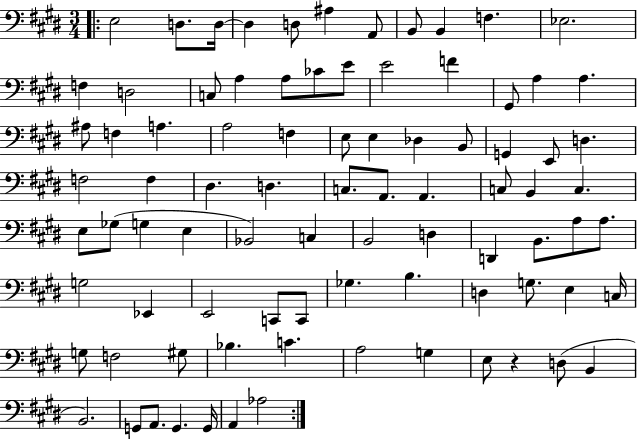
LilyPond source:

{
  \clef bass
  \numericTimeSignature
  \time 3/4
  \key e \major
  \repeat volta 2 { \bar ".|:" e2 d8. d16~ | d4 d8 ais4 a,8 | b,8 b,4 f4. | ees2. | \break f4 d2 | c8 a4 a8 ces'8 e'8 | e'2 f'4 | gis,8 a4 a4. | \break ais8 f4 a4. | a2 f4 | e8 e4 des4 b,8 | g,4 e,8 d4. | \break f2 f4 | dis4. d4. | c8. a,8. a,4. | c8 b,4 c4. | \break e8 ges8( g4 e4 | bes,2) c4 | b,2 d4 | d,4 b,8. a8 a8. | \break g2 ees,4 | e,2 c,8 c,8 | ges4. b4. | d4 g8. e4 c16 | \break g8 f2 gis8 | bes4. c'4. | a2 g4 | e8 r4 d8( b,4 | \break b,2.) | g,8 a,8. g,4. g,16 | a,4 aes2 | }
}